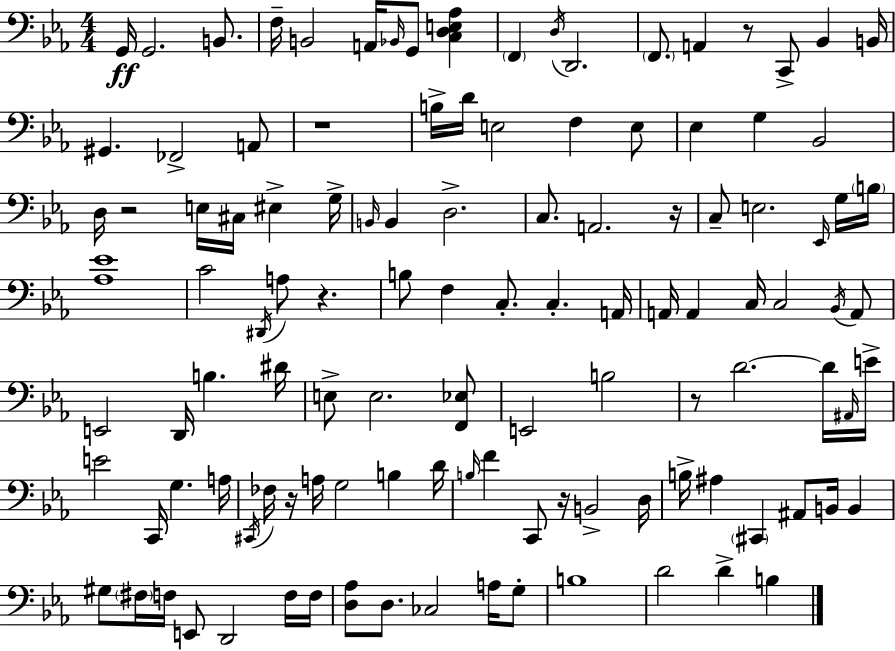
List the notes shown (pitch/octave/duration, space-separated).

G2/s G2/h. B2/e. F3/s B2/h A2/s {Bb2/s} G2/e [C3,D3,E3,Ab3]/q F2/q {D3/s} D2/h. F2/e. A2/q R/e C2/e Bb2/q B2/s G#2/q. Fb2/h A2/e R/w B3/s D4/s E3/h F3/q E3/e Eb3/q G3/q Bb2/h D3/s R/h E3/s C#3/s E#3/q G3/s {B2/s} B2/q D3/h. C3/e. A2/h. R/s C3/e E3/h. {Eb2/s} G3/s B3/s [Ab3,Eb4]/w C4/h {D#2/s} A3/e R/q. B3/e F3/q C3/e. C3/q. A2/s A2/s A2/q C3/s C3/h {Bb2/s} A2/e E2/h D2/s B3/q. D#4/s E3/e E3/h. [F2,Eb3]/e E2/h B3/h R/e D4/h. D4/s {A#2/s} E4/s E4/h C2/s G3/q. A3/s {C#2/s} Fb3/s R/s A3/s G3/h B3/q D4/s {B3/s} F4/q C2/e R/s B2/h D3/s B3/s A#3/q C#2/q A#2/e B2/s B2/q G#3/e F#3/s F3/s E2/e D2/h F3/s F3/s [D3,Ab3]/e D3/e. Cb3/h A3/s G3/e B3/w D4/h D4/q B3/q